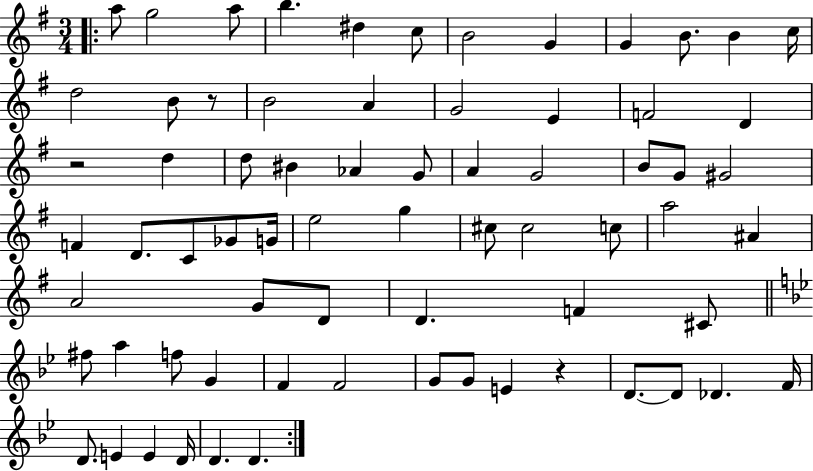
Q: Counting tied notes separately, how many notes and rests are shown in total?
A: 70